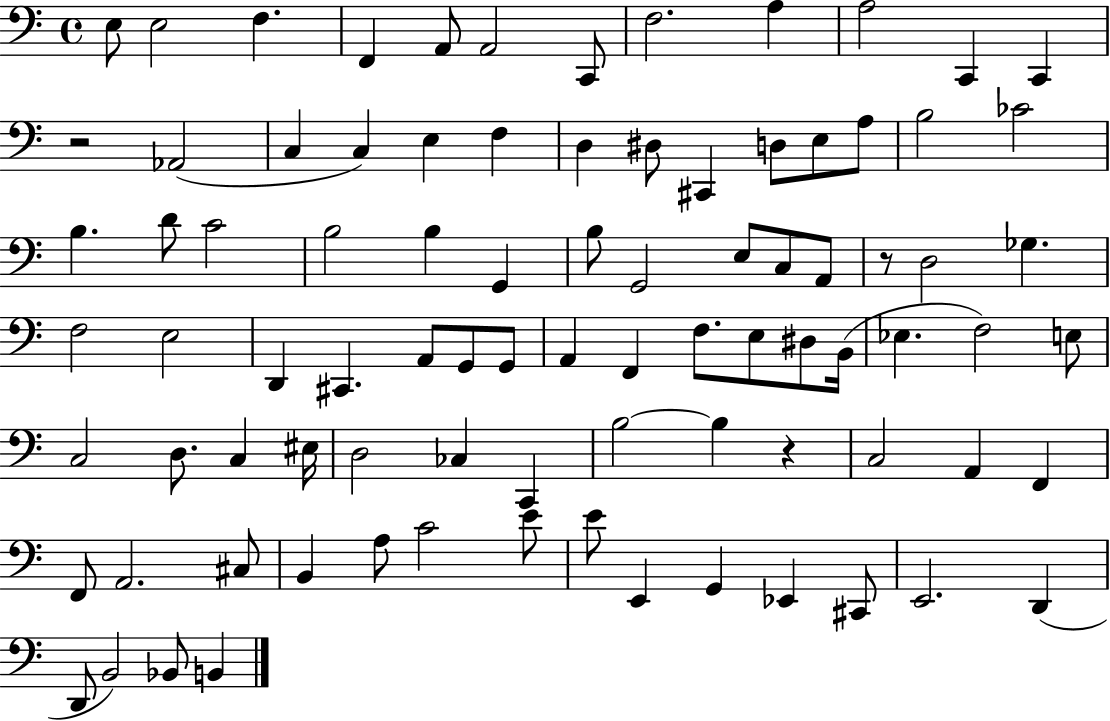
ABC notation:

X:1
T:
M:C
L:1/8
K:C clef=bass
E, E,4 F,3 | F,,2 A,, A,,4 C,, | F,6 A,2 | A,4 C,,2 C,,2 |
z4 (_A,,4 | C,2 C,2) E,2 F,2 | D,2 ^D, ^C,,2 =D, E, A, | B,4 _C4 |
B,3 D C4 | B,4 B,2 G,,2 | B, G,,4 E, C, A,, | z D,4 _G,3 |
F,4 E,4 | D,,2 ^C,,3 A,, G,, G,, | A,,2 F,,2 F,3/2 E, ^D, (B,,/2 | _E,3 F,4) =E, |
C,4 D,3/2 C,2 ^E,/2 | D,4 _C,2 =C,,2 | B,4- B,2 z2 | C,4 A,,2 F,,2 |
F,, A,,6 ^C, | B,,2 A, C4 E | E E,,2 G,,2 _E,,2 ^C,, | E,,6 (D,,2 |
D,, B,,4) _B,, =B,,2 |]